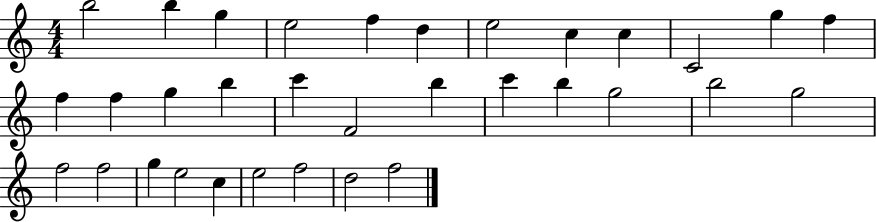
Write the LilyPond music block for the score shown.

{
  \clef treble
  \numericTimeSignature
  \time 4/4
  \key c \major
  b''2 b''4 g''4 | e''2 f''4 d''4 | e''2 c''4 c''4 | c'2 g''4 f''4 | \break f''4 f''4 g''4 b''4 | c'''4 f'2 b''4 | c'''4 b''4 g''2 | b''2 g''2 | \break f''2 f''2 | g''4 e''2 c''4 | e''2 f''2 | d''2 f''2 | \break \bar "|."
}